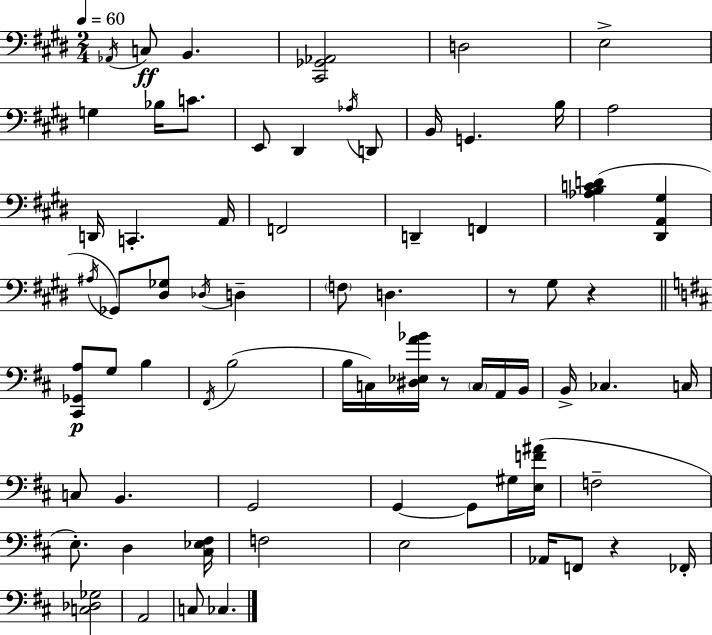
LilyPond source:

{
  \clef bass
  \numericTimeSignature
  \time 2/4
  \key e \major
  \tempo 4 = 60
  \acciaccatura { aes,16 }\ff c8 b,4. | <cis, ges, aes,>2 | d2 | e2-> | \break g4 bes16 c'8. | e,8 dis,4 \acciaccatura { aes16 } d,8 | b,16 g,4. b16 | a2 | \break d,16 c,4.-. a,16 | f,2 | d,4-- f,4 | <aes b c' d'>4( <dis, a, gis>4 | \break \acciaccatura { ais16 }) ges,8 <dis ges>8 \acciaccatura { des16 } d4-- | \parenthesize f8 d4. | r8 gis8 r4 | \bar "||" \break \key b \minor <cis, ges, a>8\p g8 b4 | \acciaccatura { fis,16 } b2( | b16 c16) <dis ees a' bes'>16 r8 \parenthesize c16 a,16 b,16 | b,16-> ces4. c16 | \break c8 b,4. | g,2 | g,4~ g,8 gis16 <e f' ais'>16( | f2-- | \break e8.-.) d4 <cis ees fis>16 | f2 | e2 | aes,16 f,8 r4 fes,16-. | \break <c des ges>2 | a,2 | c8 ces4. | \bar "|."
}